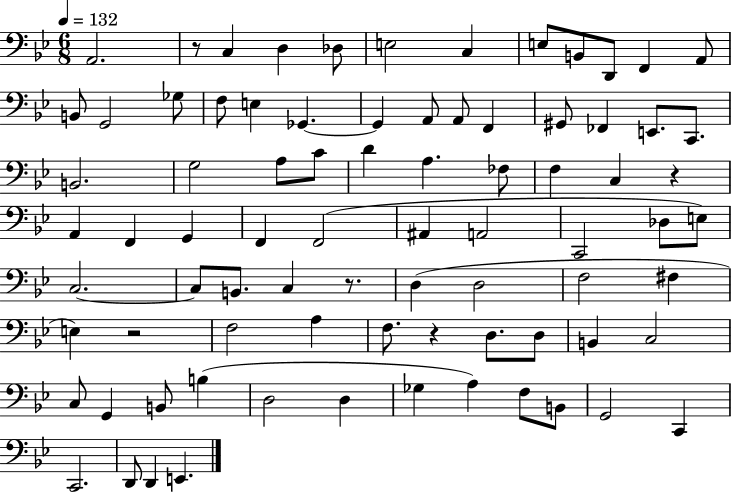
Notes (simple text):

A2/h. R/e C3/q D3/q Db3/e E3/h C3/q E3/e B2/e D2/e F2/q A2/e B2/e G2/h Gb3/e F3/e E3/q Gb2/q. Gb2/q A2/e A2/e F2/q G#2/e Fb2/q E2/e. C2/e. B2/h. G3/h A3/e C4/e D4/q A3/q. Fb3/e F3/q C3/q R/q A2/q F2/q G2/q F2/q F2/h A#2/q A2/h C2/h Db3/e E3/e C3/h. C3/e B2/e. C3/q R/e. D3/q D3/h F3/h F#3/q E3/q R/h F3/h A3/q F3/e. R/q D3/e. D3/e B2/q C3/h C3/e G2/q B2/e B3/q D3/h D3/q Gb3/q A3/q F3/e B2/e G2/h C2/q C2/h. D2/e D2/q E2/q.